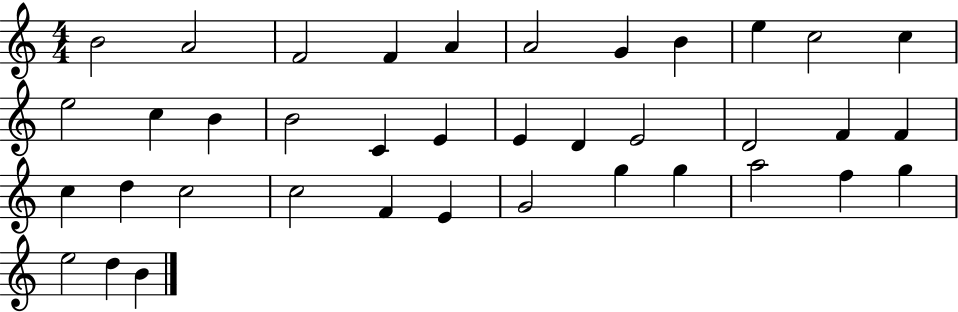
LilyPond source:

{
  \clef treble
  \numericTimeSignature
  \time 4/4
  \key c \major
  b'2 a'2 | f'2 f'4 a'4 | a'2 g'4 b'4 | e''4 c''2 c''4 | \break e''2 c''4 b'4 | b'2 c'4 e'4 | e'4 d'4 e'2 | d'2 f'4 f'4 | \break c''4 d''4 c''2 | c''2 f'4 e'4 | g'2 g''4 g''4 | a''2 f''4 g''4 | \break e''2 d''4 b'4 | \bar "|."
}